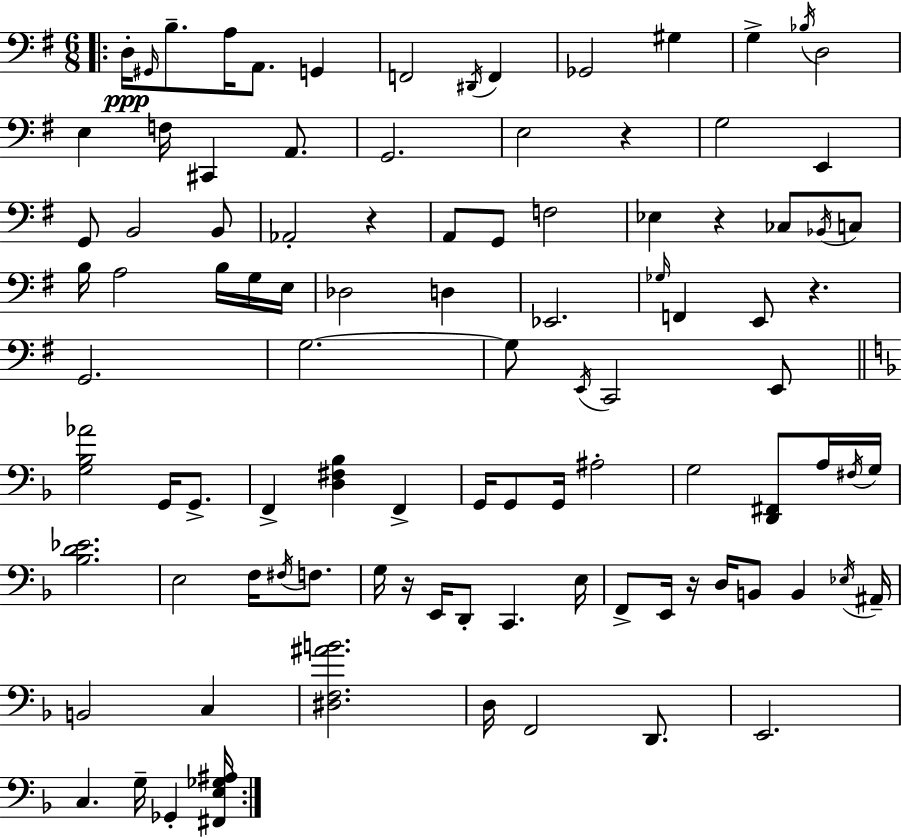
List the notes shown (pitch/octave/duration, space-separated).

D3/s {G#2/s} B3/e. A3/s A2/e. G2/q F2/h {D#2/s} F2/q Gb2/h G#3/q G3/q {Bb3/s} D3/h E3/q F3/s C#2/q A2/e. G2/h. E3/h R/q G3/h E2/q G2/e B2/h B2/e Ab2/h R/q A2/e G2/e F3/h Eb3/q R/q Cb3/e {Bb2/s} C3/e B3/s A3/h B3/s G3/s E3/s Db3/h D3/q Eb2/h. {Gb3/s} F2/q E2/e R/q. G2/h. G3/h. G3/e {E2/s} C2/h E2/e [G3,Bb3,Ab4]/h G2/s G2/e. F2/q [D3,F#3,Bb3]/q F2/q G2/s G2/e G2/s A#3/h G3/h [D2,F#2]/e A3/s {F#3/s} G3/s [Bb3,D4,Eb4]/h. E3/h F3/s {F#3/s} F3/e. G3/s R/s E2/s D2/e C2/q. E3/s F2/e E2/s R/s D3/s B2/e B2/q {Eb3/s} A#2/s B2/h C3/q [D#3,F3,A#4,B4]/h. D3/s F2/h D2/e. E2/h. C3/q. G3/s Gb2/q [F#2,E3,Gb3,A#3]/s